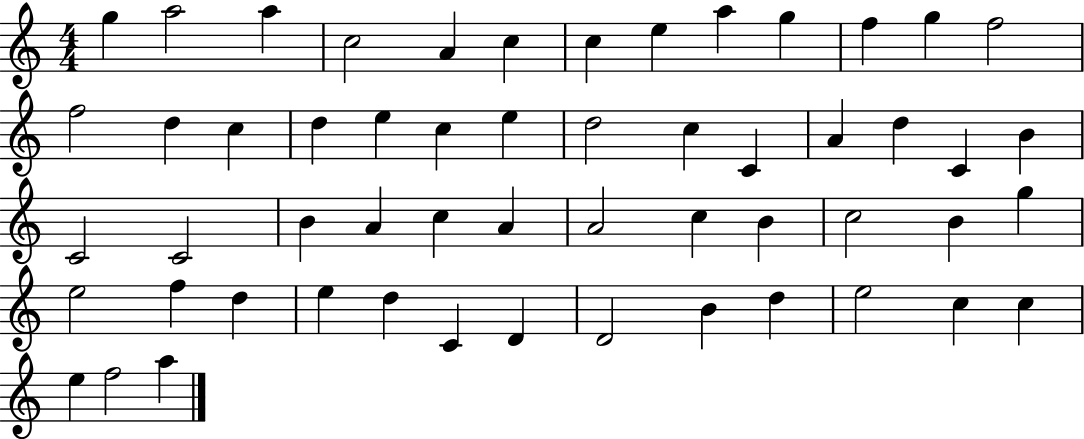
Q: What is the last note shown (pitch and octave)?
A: A5